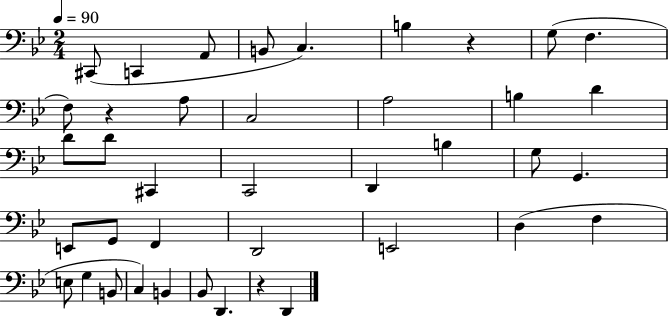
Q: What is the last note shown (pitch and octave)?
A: D2